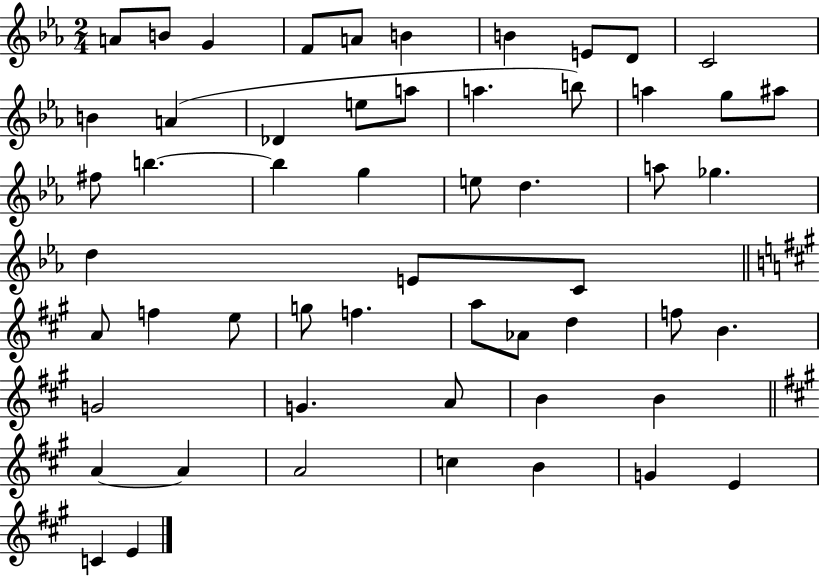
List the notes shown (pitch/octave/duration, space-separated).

A4/e B4/e G4/q F4/e A4/e B4/q B4/q E4/e D4/e C4/h B4/q A4/q Db4/q E5/e A5/e A5/q. B5/e A5/q G5/e A#5/e F#5/e B5/q. B5/q G5/q E5/e D5/q. A5/e Gb5/q. D5/q E4/e C4/e A4/e F5/q E5/e G5/e F5/q. A5/e Ab4/e D5/q F5/e B4/q. G4/h G4/q. A4/e B4/q B4/q A4/q A4/q A4/h C5/q B4/q G4/q E4/q C4/q E4/q